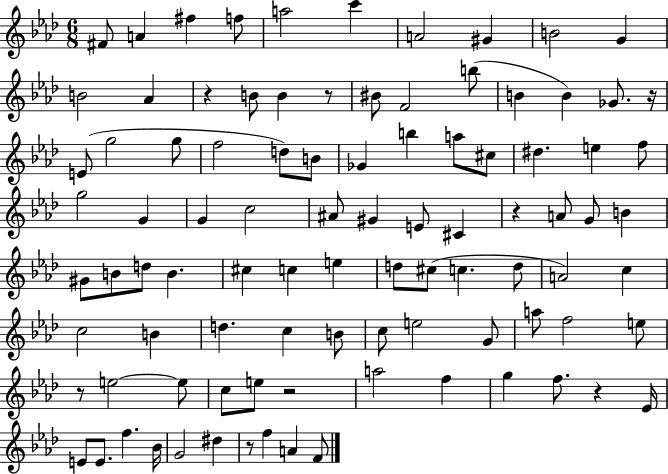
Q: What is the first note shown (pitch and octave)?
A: F#4